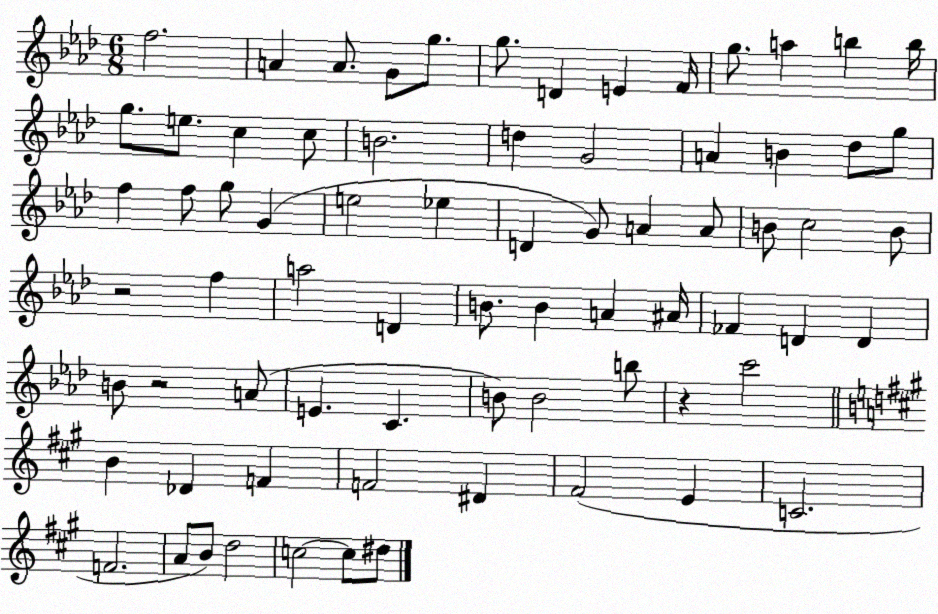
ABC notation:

X:1
T:
M:6/8
L:1/8
K:Ab
f6 | =A2 =A3/2 G g3/2 | g3/2 =D2 =E2 F/2 | g3/2 =a2 =b2 =b/2 |
g3/2 =e3/2 c2 c | =B6 | =d2 G4 | =A2 =B2 d g |
f2 f g (G2 | =e4 _e2 | =D2 G) =A2 =A | =B c4 =B |
z4 f2 | =a4 =D2 | =B3/2 =B2 =A2 ^A/2 | _F2 =D2 =D2 |
=B z4 (=A | =E3 C3 | =B) =B4 =b | z2 c'4 ||
K:A
B2 _D2 =F2 | =F4 ^D2 | (F4 E2 | =C6 |
=F6 | A B) d4 | =c4- =c ^d |]